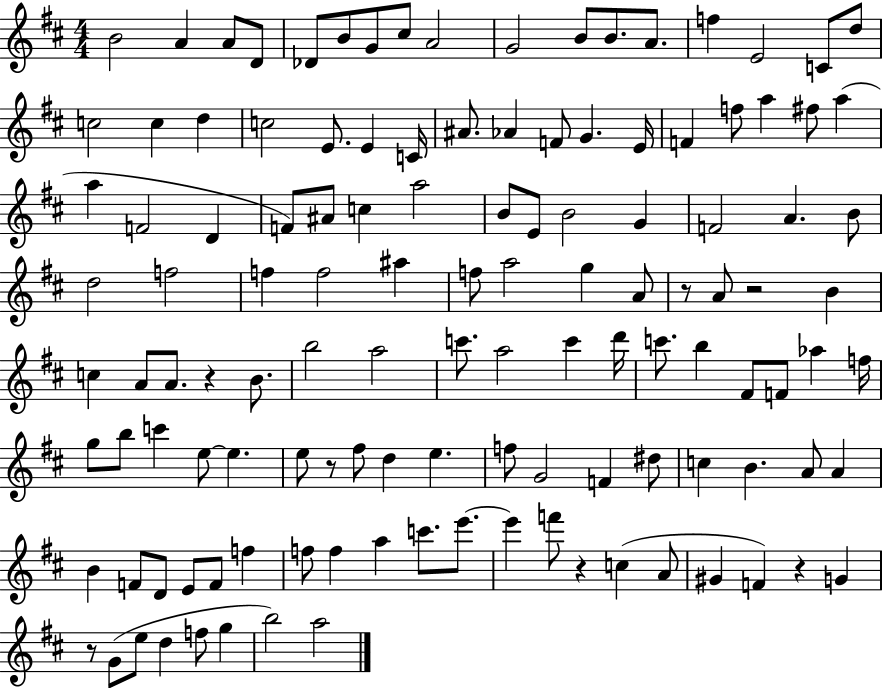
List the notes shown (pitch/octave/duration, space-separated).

B4/h A4/q A4/e D4/e Db4/e B4/e G4/e C#5/e A4/h G4/h B4/e B4/e. A4/e. F5/q E4/h C4/e D5/e C5/h C5/q D5/q C5/h E4/e. E4/q C4/s A#4/e. Ab4/q F4/e G4/q. E4/s F4/q F5/e A5/q F#5/e A5/q A5/q F4/h D4/q F4/e A#4/e C5/q A5/h B4/e E4/e B4/h G4/q F4/h A4/q. B4/e D5/h F5/h F5/q F5/h A#5/q F5/e A5/h G5/q A4/e R/e A4/e R/h B4/q C5/q A4/e A4/e. R/q B4/e. B5/h A5/h C6/e. A5/h C6/q D6/s C6/e. B5/q F#4/e F4/e Ab5/q F5/s G5/e B5/e C6/q E5/e E5/q. E5/e R/e F#5/e D5/q E5/q. F5/e G4/h F4/q D#5/e C5/q B4/q. A4/e A4/q B4/q F4/e D4/e E4/e F4/e F5/q F5/e F5/q A5/q C6/e. E6/e. E6/q F6/e R/q C5/q A4/e G#4/q F4/q R/q G4/q R/e G4/e E5/e D5/q F5/e G5/q B5/h A5/h